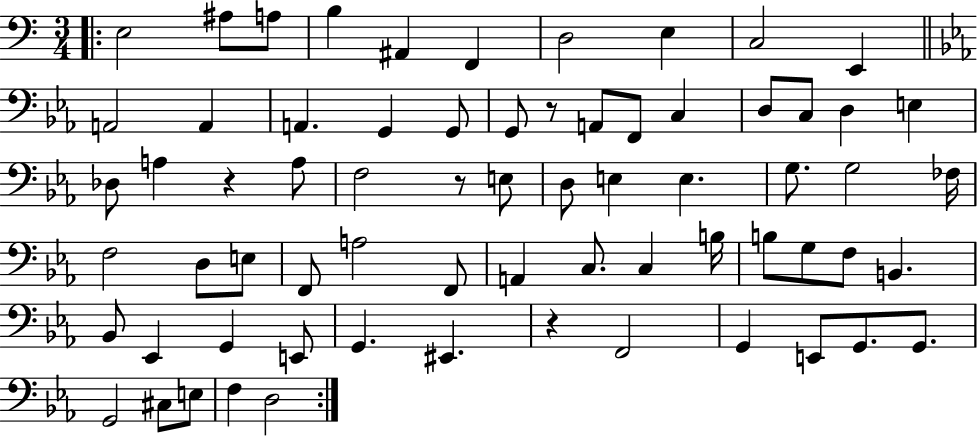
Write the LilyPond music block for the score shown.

{
  \clef bass
  \numericTimeSignature
  \time 3/4
  \key c \major
  \repeat volta 2 { \bar ".|:" e2 ais8 a8 | b4 ais,4 f,4 | d2 e4 | c2 e,4 | \break \bar "||" \break \key ees \major a,2 a,4 | a,4. g,4 g,8 | g,8 r8 a,8 f,8 c4 | d8 c8 d4 e4 | \break des8 a4 r4 a8 | f2 r8 e8 | d8 e4 e4. | g8. g2 fes16 | \break f2 d8 e8 | f,8 a2 f,8 | a,4 c8. c4 b16 | b8 g8 f8 b,4. | \break bes,8 ees,4 g,4 e,8 | g,4. eis,4. | r4 f,2 | g,4 e,8 g,8. g,8. | \break g,2 cis8 e8 | f4 d2 | }
}